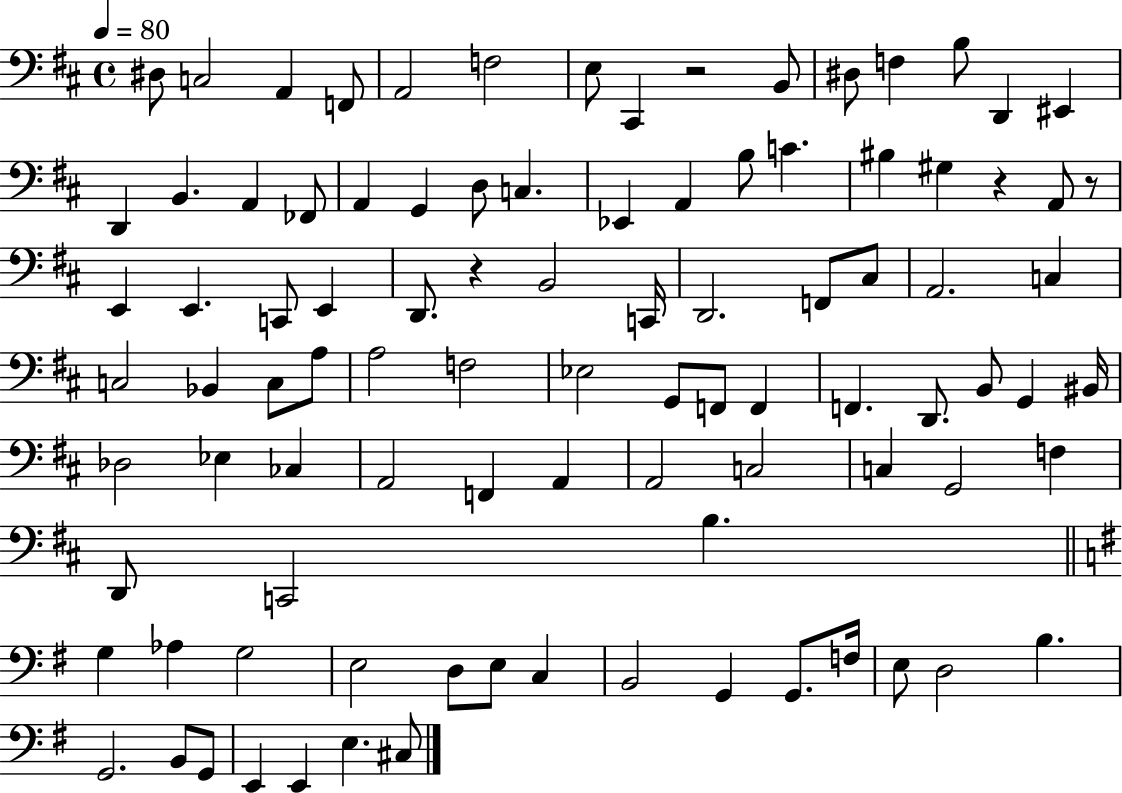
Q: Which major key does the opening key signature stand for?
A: D major